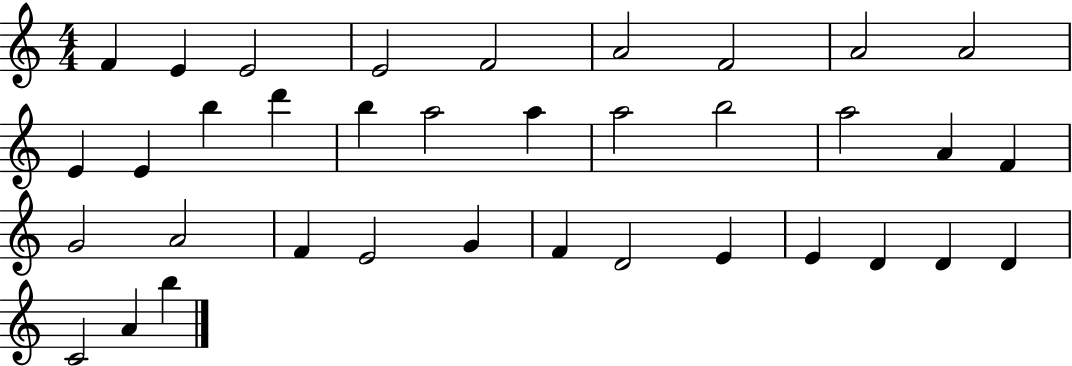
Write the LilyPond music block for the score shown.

{
  \clef treble
  \numericTimeSignature
  \time 4/4
  \key c \major
  f'4 e'4 e'2 | e'2 f'2 | a'2 f'2 | a'2 a'2 | \break e'4 e'4 b''4 d'''4 | b''4 a''2 a''4 | a''2 b''2 | a''2 a'4 f'4 | \break g'2 a'2 | f'4 e'2 g'4 | f'4 d'2 e'4 | e'4 d'4 d'4 d'4 | \break c'2 a'4 b''4 | \bar "|."
}